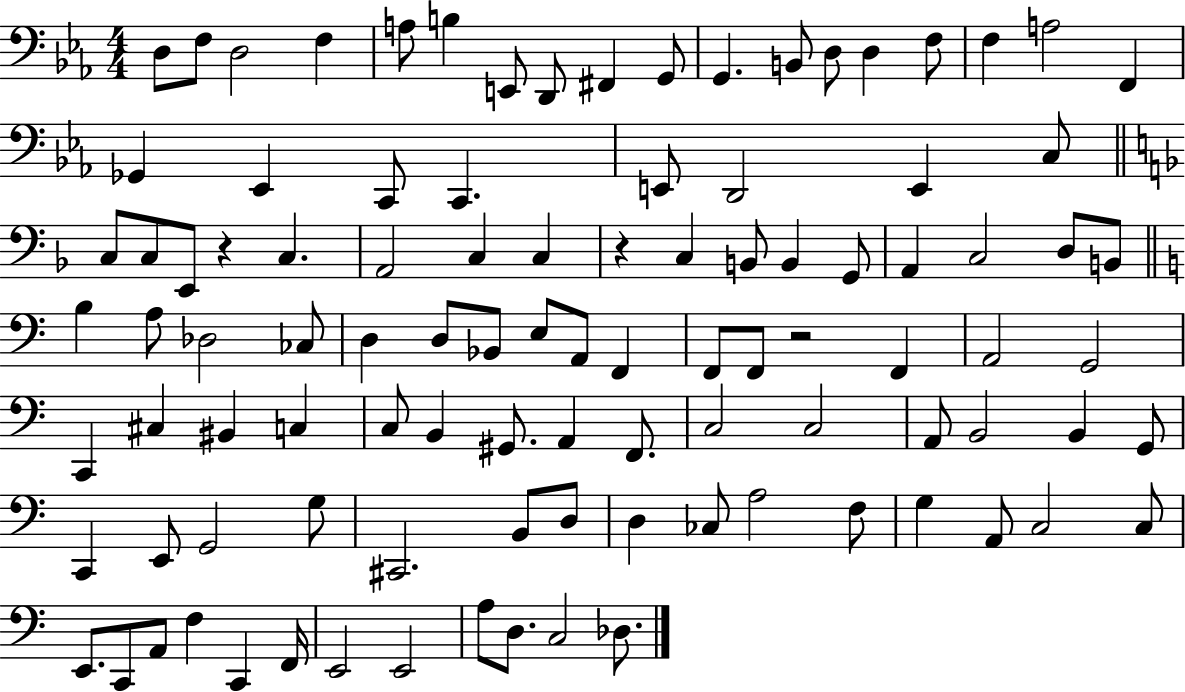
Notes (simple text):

D3/e F3/e D3/h F3/q A3/e B3/q E2/e D2/e F#2/q G2/e G2/q. B2/e D3/e D3/q F3/e F3/q A3/h F2/q Gb2/q Eb2/q C2/e C2/q. E2/e D2/h E2/q C3/e C3/e C3/e E2/e R/q C3/q. A2/h C3/q C3/q R/q C3/q B2/e B2/q G2/e A2/q C3/h D3/e B2/e B3/q A3/e Db3/h Cb3/e D3/q D3/e Bb2/e E3/e A2/e F2/q F2/e F2/e R/h F2/q A2/h G2/h C2/q C#3/q B#2/q C3/q C3/e B2/q G#2/e. A2/q F2/e. C3/h C3/h A2/e B2/h B2/q G2/e C2/q E2/e G2/h G3/e C#2/h. B2/e D3/e D3/q Cb3/e A3/h F3/e G3/q A2/e C3/h C3/e E2/e. C2/e A2/e F3/q C2/q F2/s E2/h E2/h A3/e D3/e. C3/h Db3/e.